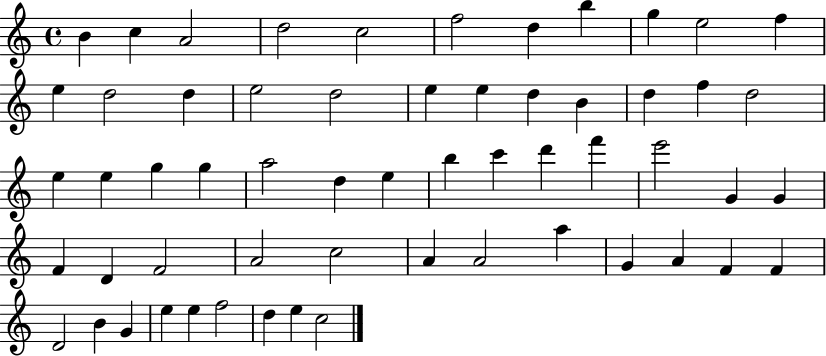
B4/q C5/q A4/h D5/h C5/h F5/h D5/q B5/q G5/q E5/h F5/q E5/q D5/h D5/q E5/h D5/h E5/q E5/q D5/q B4/q D5/q F5/q D5/h E5/q E5/q G5/q G5/q A5/h D5/q E5/q B5/q C6/q D6/q F6/q E6/h G4/q G4/q F4/q D4/q F4/h A4/h C5/h A4/q A4/h A5/q G4/q A4/q F4/q F4/q D4/h B4/q G4/q E5/q E5/q F5/h D5/q E5/q C5/h